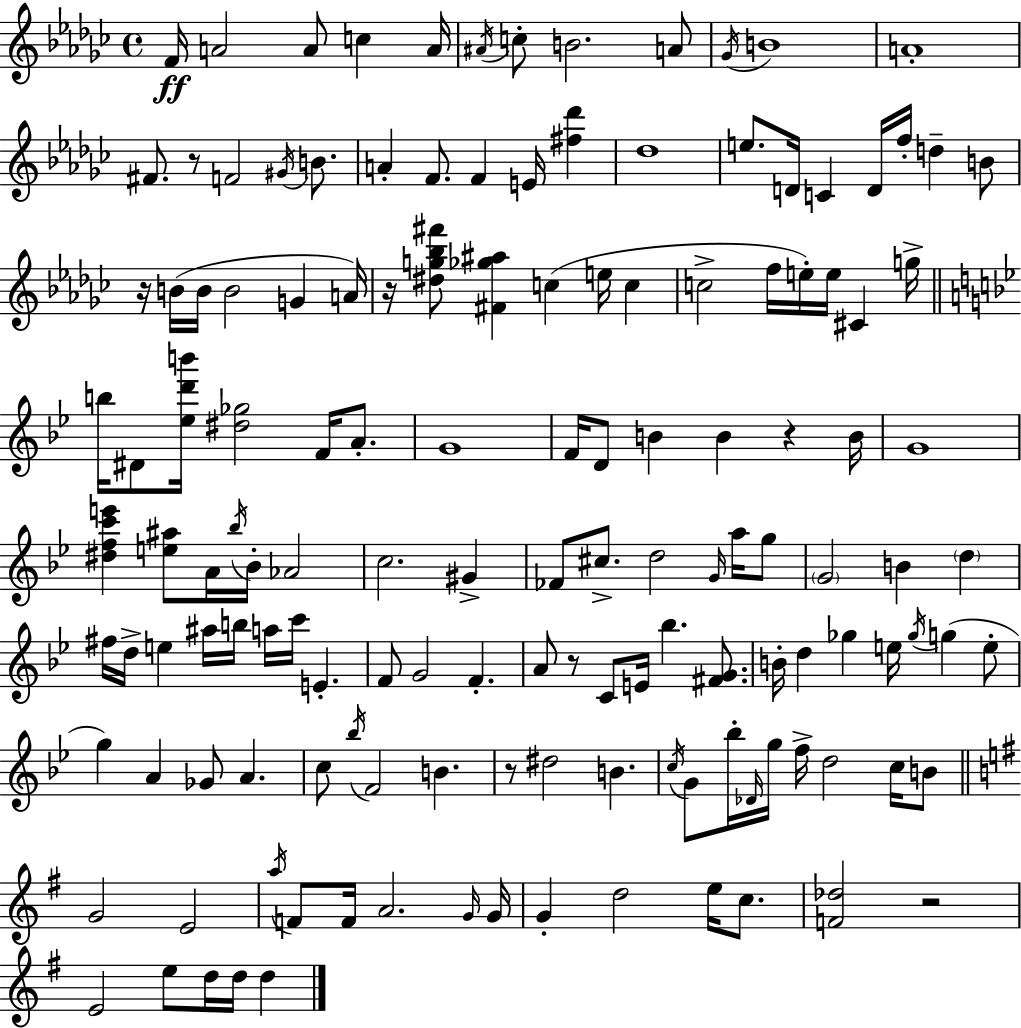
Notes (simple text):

F4/s A4/h A4/e C5/q A4/s {A#4/s} C5/e B4/h. A4/e {Gb4/s} B4/w A4/w F#4/e. R/e F4/h {G#4/s} B4/e. A4/q F4/e. F4/q E4/s [F#5,Db6]/q Db5/w E5/e. D4/s C4/q D4/s F5/s D5/q B4/e R/s B4/s B4/s B4/h G4/q A4/s R/s [D#5,G5,Bb5,F#6]/e [F#4,Gb5,A#5]/q C5/q E5/s C5/q C5/h F5/s E5/s E5/s C#4/q G5/s B5/s D#4/e [Eb5,D6,B6]/s [D#5,Gb5]/h F4/s A4/e. G4/w F4/s D4/e B4/q B4/q R/q B4/s G4/w [D#5,F5,C6,E6]/q [E5,A#5]/e A4/s {Bb5/s} Bb4/s Ab4/h C5/h. G#4/q Fb4/e C#5/e. D5/h {G4/s} A5/s G5/e G4/h B4/q D5/q F#5/s D5/s E5/q A#5/s B5/s A5/s C6/s E4/q. F4/e G4/h F4/q. A4/e R/e C4/e E4/s Bb5/q. [F#4,G4]/e. B4/s D5/q Gb5/q E5/s {Gb5/s} G5/q E5/e G5/q A4/q Gb4/e A4/q. C5/e {Bb5/s} F4/h B4/q. R/e D#5/h B4/q. {C5/s} G4/e Bb5/s {Db4/s} G5/s F5/s D5/h C5/s B4/e G4/h E4/h {A5/s} F4/e F4/s A4/h. {G4/s} G4/s G4/q D5/h E5/s C5/e. [F4,Db5]/h R/h E4/h E5/e D5/s D5/s D5/q